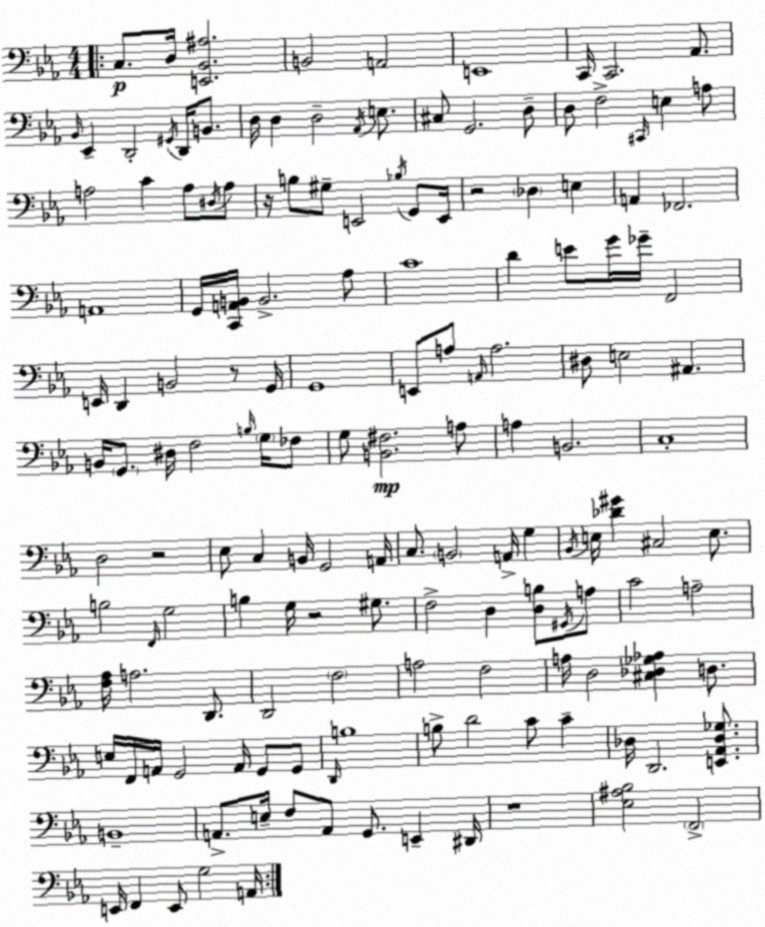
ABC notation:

X:1
T:
M:4/4
L:1/8
K:Cm clef=bass
|: !p!C,3/2 D,/2 [=E,,B,,^A,]6 | =B,,4 =A,,4 | =E,,8 | C,,/2 C,,6 A,,3/2 |
{B,,/2} !tenuto!E,,2 .D,,4 {/^G,,/2} D,,/2 =B,,3/2 | D,/2 D,2 !tenuto!D,4 {/A,,/2} =E,3/2 | ^C, G,,6 !tenuto!D, | D, !accent!F,4 {^C,,/2} =E,2 =A, |
=A,4 C2 =A, {/^D,/2} =A, | z/2 =B, !tenuto!^G, =E,,4 {/_B,/2} =G,, =E,,/2 | z4 _D,2 =E,2 | =A,,2 _F,,6 |
=A,,8 | G,,/2 [C,,=A,,=B,,]/2 !accent!=B,,6 _A, | C8 | D2 =E G/2 !tenuto!_G/2 F,,4 |
=E,,/2 D,,2 =B,,4 z G,,/2 | G,,8 | =E,, =A, {=A,,/2} =A,6 | ^D, =E,4 ^A,,3 |
=B,,/2 G,,3/2 ^D,/2 F,4 {=B,/2} G,/2 _F, | G, !mp![=B,,^F,]6 =A, | =A,2 =B,,6 | .C,8 |
D,4 z4 | E, C,2 =B,,/2 G,,4 =A,,/2 | C,3/2 =B,,4 !accent!=A,,/2 G,2 | {/B,,/2} =E,/2 [_D^G]2 ^C,4 =E,3/2 |
=B,4 {F,,/2} G,4 | =B,2 G,/2 z4 ^G,3/2 | !accent!F,4 D,2 [D,=B,] {/^G,,/2} =A, | C4 !tenuto!=A,4 |
[F,A,]/2 =A,6 D,,3/2 | D,,4 F,4 | =A,4 F,4 | =A,/2 D,4 [^C,_D,_G,_A,]2 =D,3/2 |
=E,/2 F,,/2 =A,,/2 G,,4 =A,,/2 G,, G,, | {D,,/2} =B,8 | !accent!=B, D4 C !tenuto!C2 | _D,/2 =D,,6 [=E,,A,,_D,_G,]3/2 |
!tenuto!=B,,8 | !accent!=A,,3/2 !tenuto!=E,/2 F, =A,, G,,3/2 !tenuto!=E,,2 ^D,,/2 | z8 | [E,^A,B,]4 !accent!F,,4 |
=E,,/2 F,,2 =E,, G,4 =A,,/2 :|